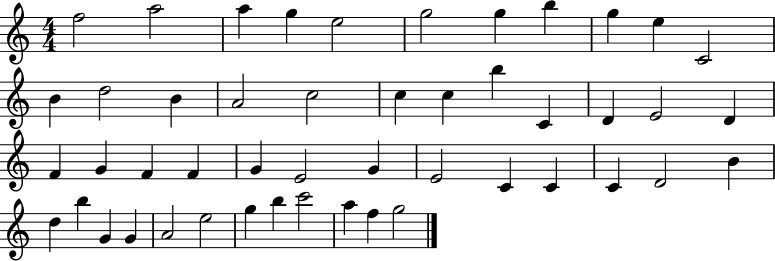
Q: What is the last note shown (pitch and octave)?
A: G5